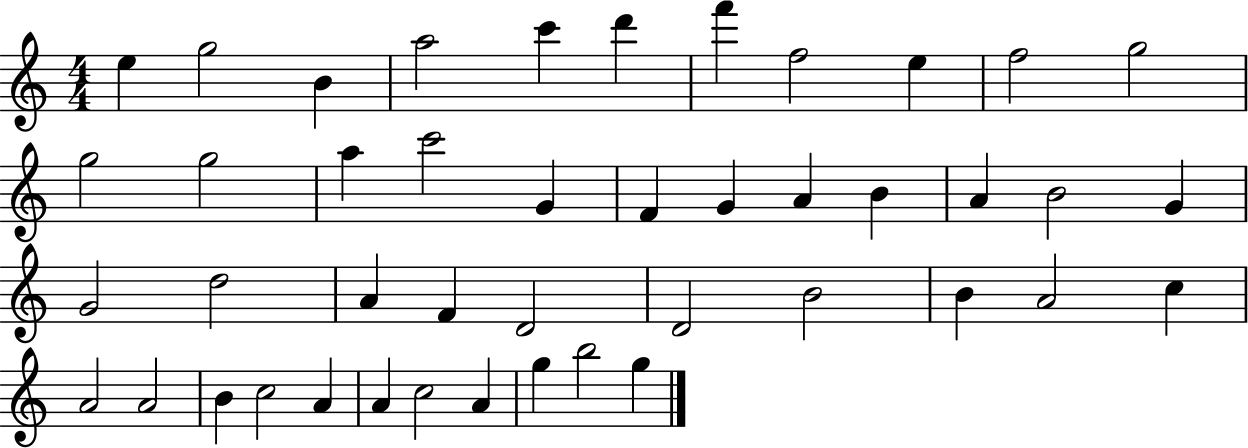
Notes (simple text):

E5/q G5/h B4/q A5/h C6/q D6/q F6/q F5/h E5/q F5/h G5/h G5/h G5/h A5/q C6/h G4/q F4/q G4/q A4/q B4/q A4/q B4/h G4/q G4/h D5/h A4/q F4/q D4/h D4/h B4/h B4/q A4/h C5/q A4/h A4/h B4/q C5/h A4/q A4/q C5/h A4/q G5/q B5/h G5/q